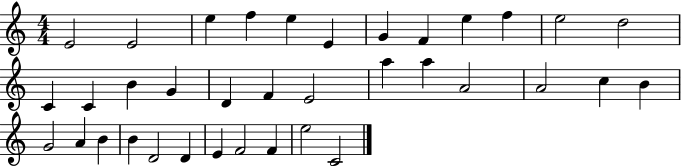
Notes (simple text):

E4/h E4/h E5/q F5/q E5/q E4/q G4/q F4/q E5/q F5/q E5/h D5/h C4/q C4/q B4/q G4/q D4/q F4/q E4/h A5/q A5/q A4/h A4/h C5/q B4/q G4/h A4/q B4/q B4/q D4/h D4/q E4/q F4/h F4/q E5/h C4/h